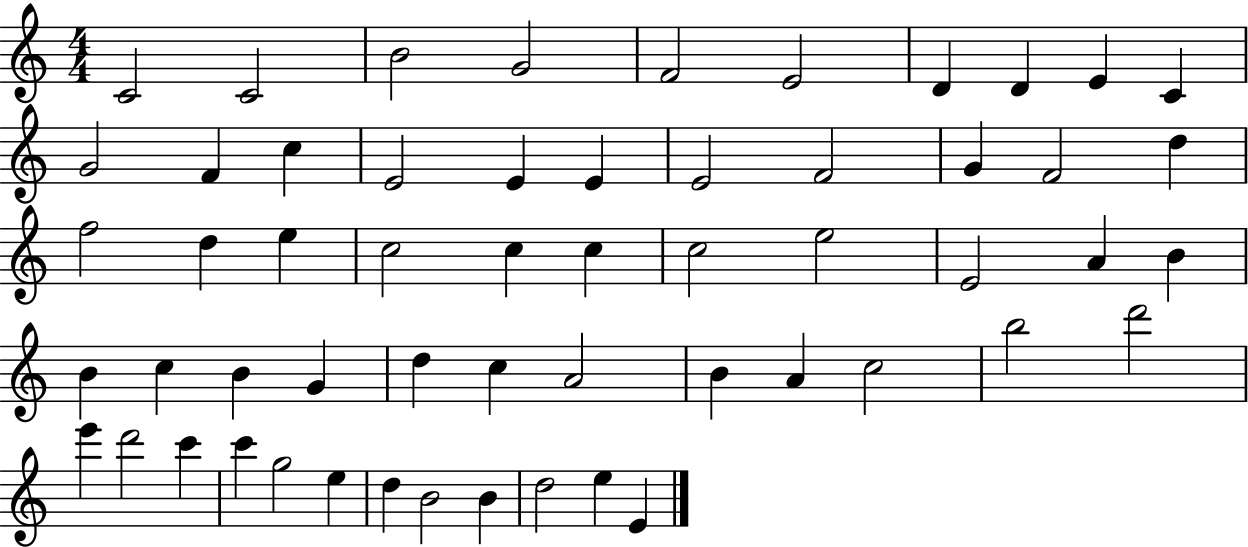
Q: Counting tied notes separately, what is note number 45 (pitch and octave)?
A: E6